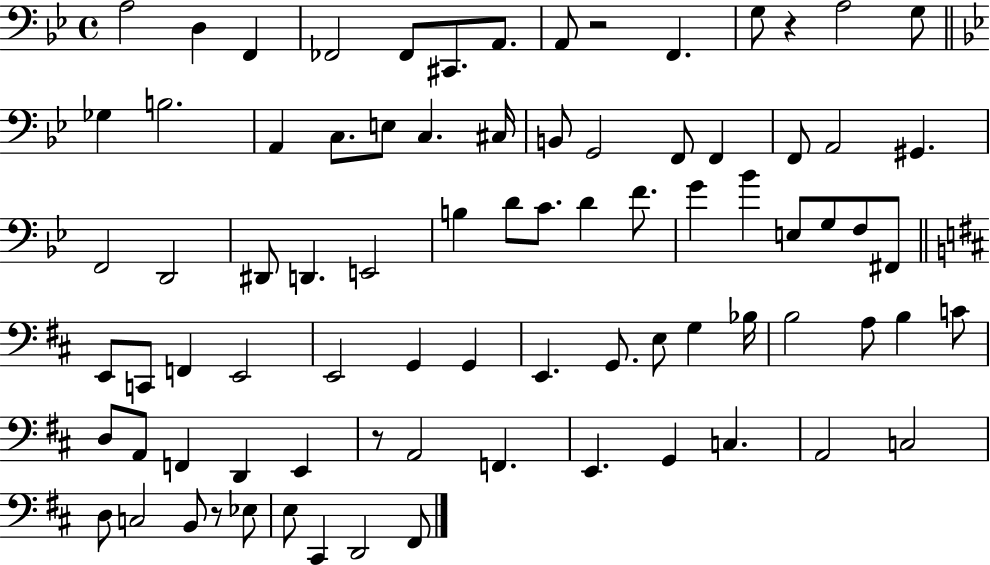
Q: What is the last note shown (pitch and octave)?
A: F#2